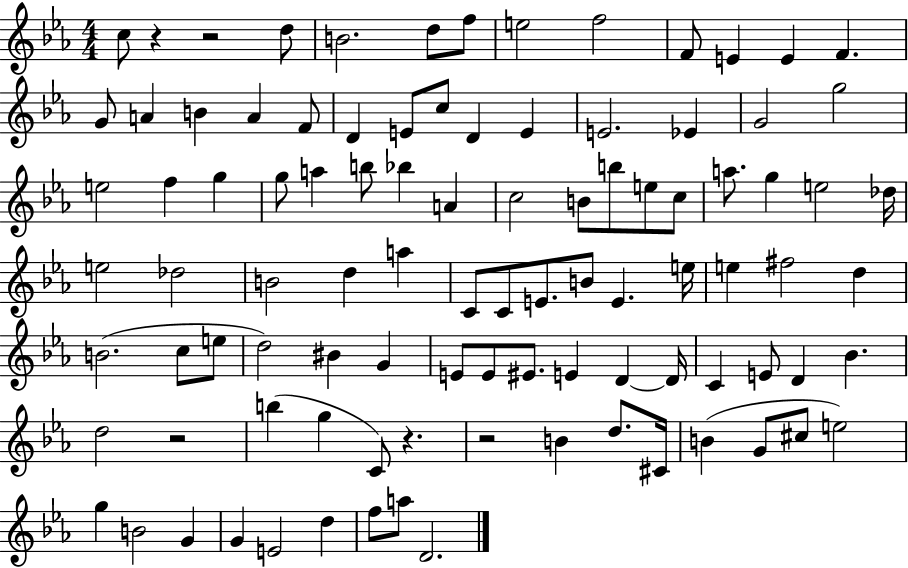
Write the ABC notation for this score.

X:1
T:
M:4/4
L:1/8
K:Eb
c z2 z4 d | =B6 d f | =e4 f4 | F =E2 =E2 F3 |
G =A2 =B2 =A2 F | D2 =E c D2 =E2 | =E6 _E2 | G4 g4 |
=e4 f2 g2 | g =a2 =b _b2 =A2 | c4 =B =b =e c | =a3/2 g2 =e4 _d/2 |
=e4 _d4 | =B4 d2 =a2 | C C =E3/2 =B =E3 =e/2 | =e2 ^f4 d2 |
(=B6 c =e | d4) ^B2 G2 | =E =E ^E3/2 =E2 D2- D/2 | C2 =E D2 B3 |
d4 z4 | (=b2 g2 C) z3 | z4 =B2 d3/2 ^C/2 | (=B2 G ^c =e4) |
g2 =B4 G2 | G2 =E4 d2 | f =a D6 |]